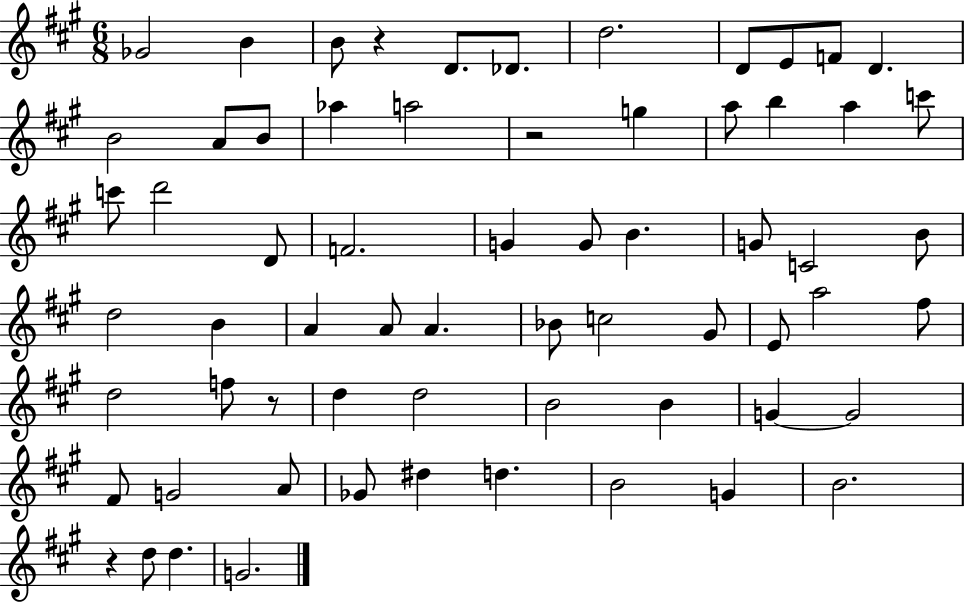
X:1
T:
M:6/8
L:1/8
K:A
_G4 B2 | B z2 D3/2 _D3/2 | d6 | D E =F D3 |
B4 A B | _a2 =a4 | z4 =g2 | a b2 a2 =c' |
=c' d'4 D | =F6 | =G2 =G B3 | =G =C4 B |
d4 B2 | A2 A A3 | _B =c4 G | E a4 f |
d4 =f z | d2 d4 | B4 B2 | =G2- =G4 |
F =G4 A | _G ^d2 =d3 | B4 =G2 | B6 |
z2 d d3 | =G6 |]